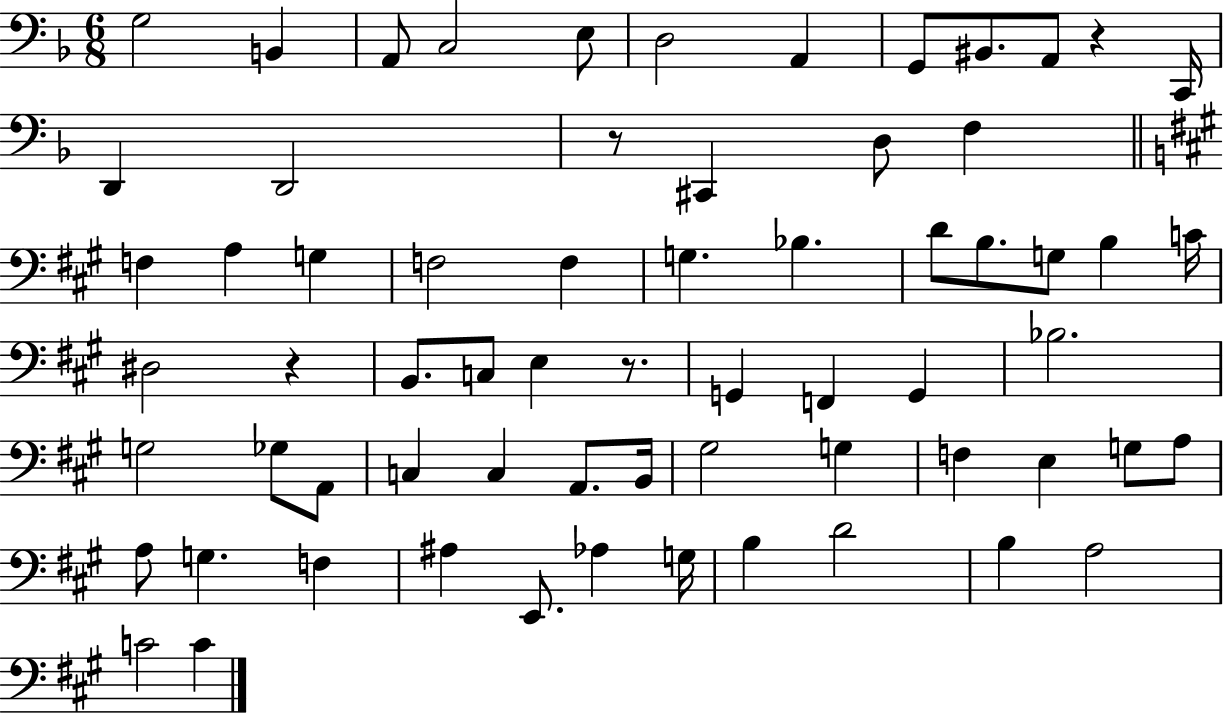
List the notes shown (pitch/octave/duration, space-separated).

G3/h B2/q A2/e C3/h E3/e D3/h A2/q G2/e B#2/e. A2/e R/q C2/s D2/q D2/h R/e C#2/q D3/e F3/q F3/q A3/q G3/q F3/h F3/q G3/q. Bb3/q. D4/e B3/e. G3/e B3/q C4/s D#3/h R/q B2/e. C3/e E3/q R/e. G2/q F2/q G2/q Bb3/h. G3/h Gb3/e A2/e C3/q C3/q A2/e. B2/s G#3/h G3/q F3/q E3/q G3/e A3/e A3/e G3/q. F3/q A#3/q E2/e. Ab3/q G3/s B3/q D4/h B3/q A3/h C4/h C4/q